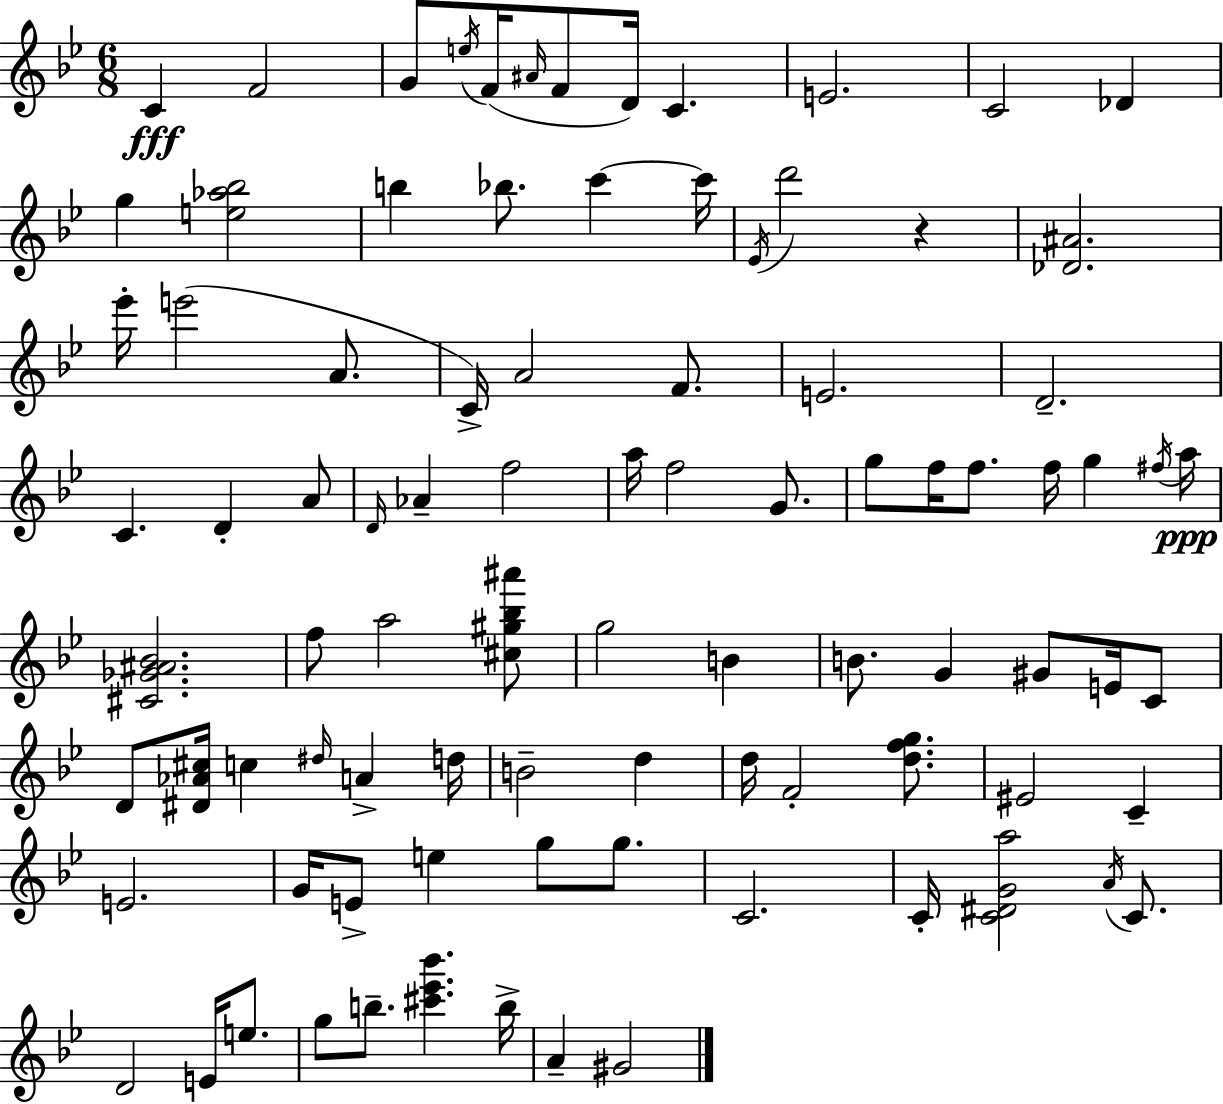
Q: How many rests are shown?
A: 1